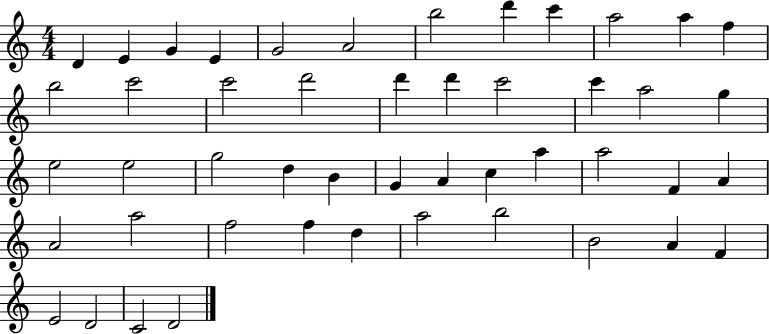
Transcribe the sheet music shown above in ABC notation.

X:1
T:
M:4/4
L:1/8
K:C
D2 E2 G2 E2 | G4 A4 | b4 d'2 c'2 | a4 a2 f2 |
b4 c'4 | c'4 d'4 | d'2 d'2 c'4 | c'2 a4 g2 |
e4 e4 | g4 d2 B2 | G2 A2 c2 a2 | a4 F2 A2 |
A4 a4 | f4 f2 d2 | a4 b4 | B4 A2 F2 |
E4 D4 | C4 D4 |]